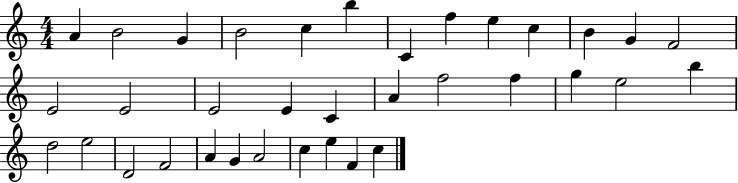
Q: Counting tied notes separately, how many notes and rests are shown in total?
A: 35